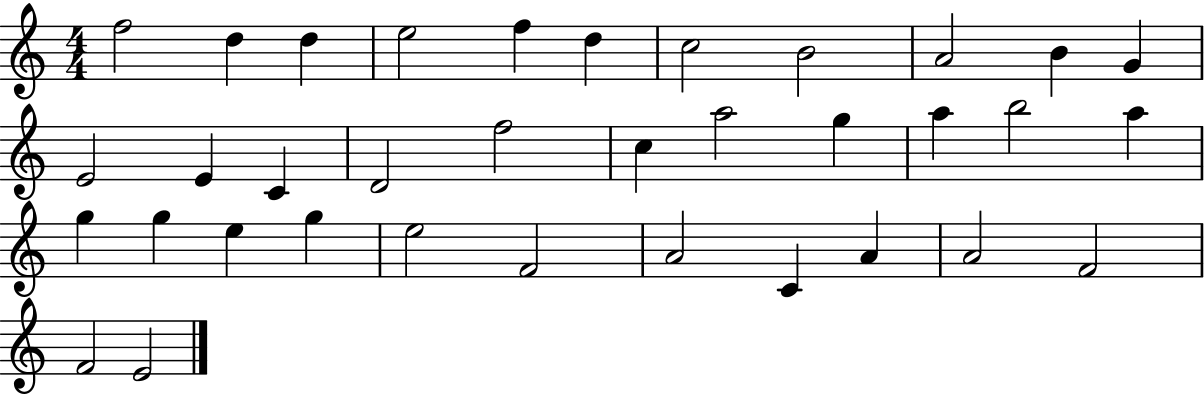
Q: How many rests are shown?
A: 0